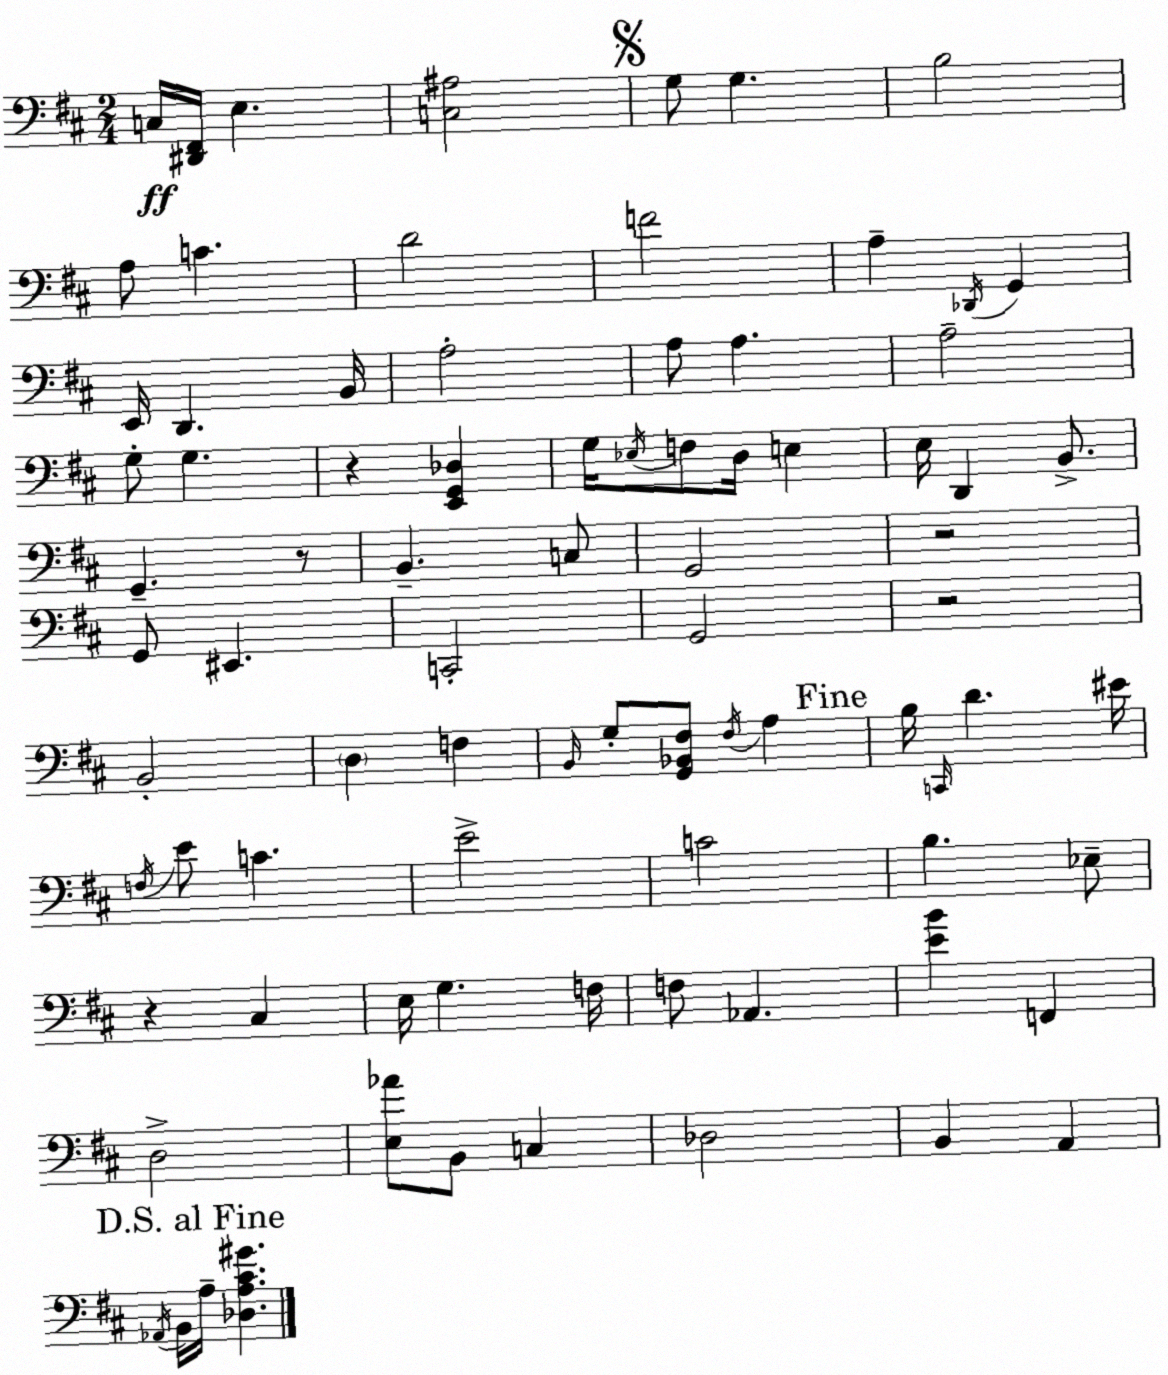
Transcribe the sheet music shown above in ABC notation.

X:1
T:
M:2/4
L:1/8
K:D clef=bass
!ff!=C,/2 [^D,,F,,]/2 E,3 | [=C,^A,]4 !segno!| G, G,3 | B,4 |
A, =C3 | D4 | =F4 | !tenuto!A,2 {/_D,,/2} G,,2 |
E,,/2 D,,3 B,,/2 | .A,4 | A, A,3 | !tenuto!A,4 |
.G, G,3 | z2 [E,,G,,_D,]2 | G,/2 {/_E,/2} =F, D,/2 =E,2 | E,/2 D,,2 !accent!B,,3/2 |
!tenuto!G,,3 z | !tenuto!B,,3 =C, | G,,4 | z4 |
G,, ^E,,3 | .=C,,4 | G,,4 | z4 |
.B,,4 | D,2 =F,2 | {B,,/2} .G, [G,,_B,,F,] {/F,/2} A,2 "^Fine"| B,/2 {=C,,/2} D3 ^E/2 |
{/=F,/2} E =C3 | !accent!E4 | =C4 | B,3 !tenuto!_E, |
z2 C,2 | E,/2 G,3 =F,/2 | =F, _A,,3 | [EB]2 =F,,2 |
!accent!D,4 | [E,_A] B,, =C,2 | _D,4 | B,,2 A,,2 |
{/_A,,/2} B,,/2 !tenuto!=A,/2 [_D,=A,C^G]3 "^D.S. al Fine"|]